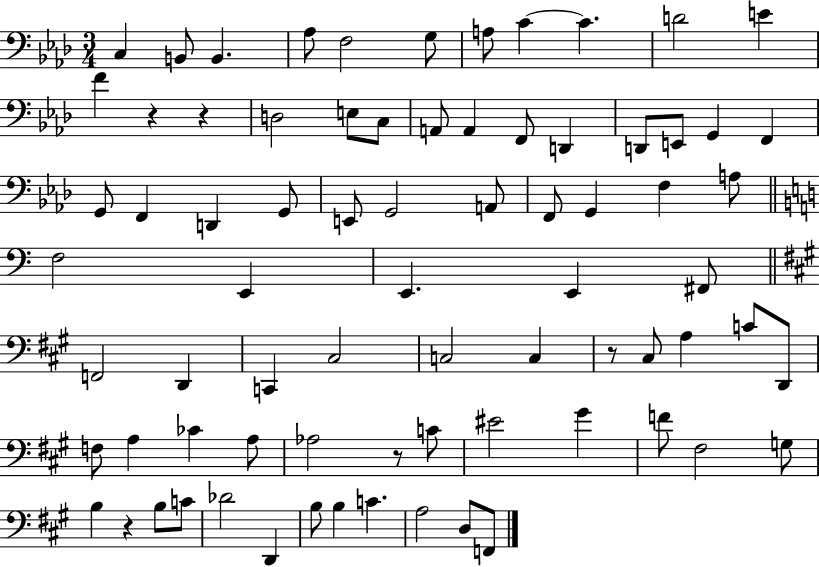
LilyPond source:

{
  \clef bass
  \numericTimeSignature
  \time 3/4
  \key aes \major
  c4 b,8 b,4. | aes8 f2 g8 | a8 c'4~ c'4. | d'2 e'4 | \break f'4 r4 r4 | d2 e8 c8 | a,8 a,4 f,8 d,4 | d,8 e,8 g,4 f,4 | \break g,8 f,4 d,4 g,8 | e,8 g,2 a,8 | f,8 g,4 f4 a8 | \bar "||" \break \key c \major f2 e,4 | e,4. e,4 fis,8 | \bar "||" \break \key a \major f,2 d,4 | c,4 cis2 | c2 c4 | r8 cis8 a4 c'8 d,8 | \break f8 a4 ces'4 a8 | aes2 r8 c'8 | eis'2 gis'4 | f'8 fis2 g8 | \break b4 r4 b8 c'8 | des'2 d,4 | b8 b4 c'4. | a2 d8 f,8 | \break \bar "|."
}